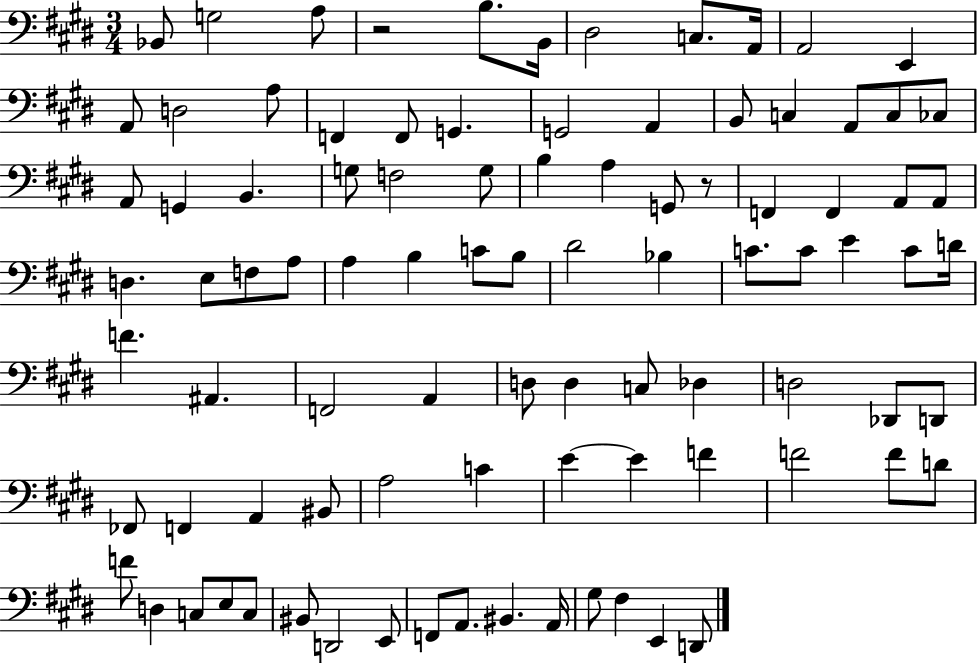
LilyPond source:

{
  \clef bass
  \numericTimeSignature
  \time 3/4
  \key e \major
  bes,8 g2 a8 | r2 b8. b,16 | dis2 c8. a,16 | a,2 e,4 | \break a,8 d2 a8 | f,4 f,8 g,4. | g,2 a,4 | b,8 c4 a,8 c8 ces8 | \break a,8 g,4 b,4. | g8 f2 g8 | b4 a4 g,8 r8 | f,4 f,4 a,8 a,8 | \break d4. e8 f8 a8 | a4 b4 c'8 b8 | dis'2 bes4 | c'8. c'8 e'4 c'8 d'16 | \break f'4. ais,4. | f,2 a,4 | d8 d4 c8 des4 | d2 des,8 d,8 | \break fes,8 f,4 a,4 bis,8 | a2 c'4 | e'4~ e'4 f'4 | f'2 f'8 d'8 | \break f'8 d4 c8 e8 c8 | bis,8 d,2 e,8 | f,8 a,8. bis,4. a,16 | gis8 fis4 e,4 d,8 | \break \bar "|."
}